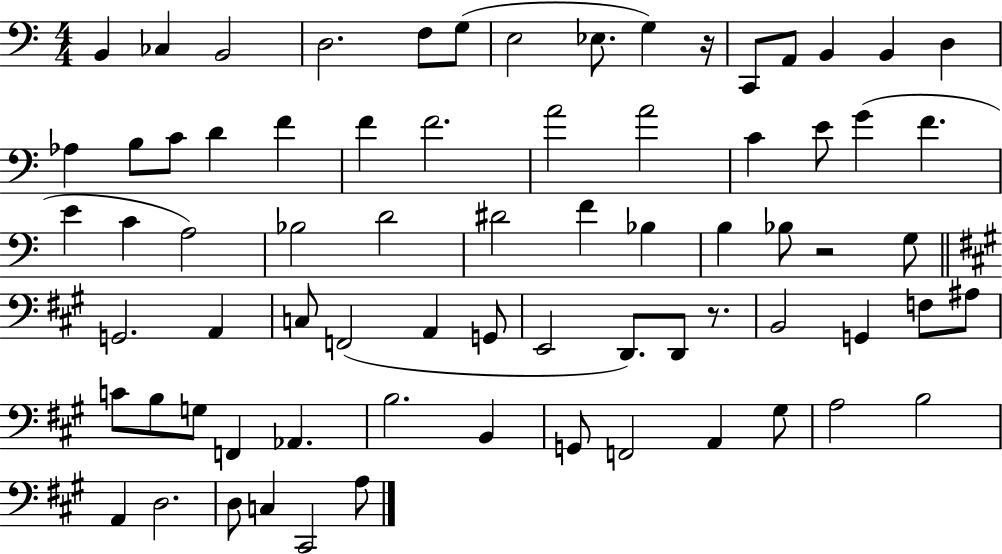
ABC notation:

X:1
T:
M:4/4
L:1/8
K:C clef=bass
B,,2 _C,2 B,,4 | D,6 F, (G, | E,4 _E,3/2 G,2) z/2 | C,, A,, B,,2 B,,2 D,2 |
_A,2 B, C D2 F2 | F2 F6 | A4 A4 | C2 E (G2 F3 |
E2 C2 A,4) | _B,4 D4 | ^D4 F2 _B,2 | B,2 _B, z4 G, ||
K:A clef=bass
=G,,6 A,,2 | =C, (=F,,4 A,,2 =G,, | E,,4 D,,3/2) D,, z3/2 | B,,4 =G,,2 =F, ^A, |
=C B, =G, =F,,2 _A,,3 | B,6 B,,2 | =G,, =F,,4 A,,2 ^G, | A,4 B,4 |
A,,2 D,6 | D, =C,2 ^C,,4 A, |]